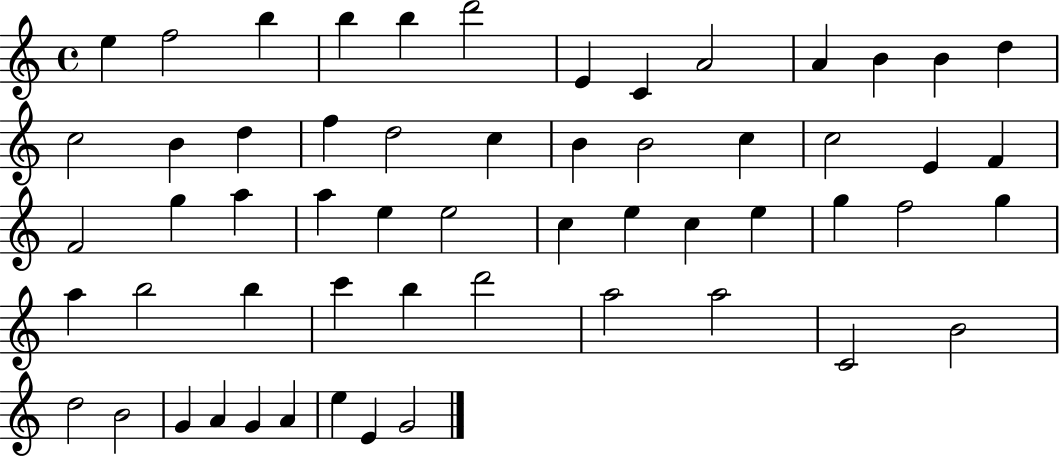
X:1
T:
M:C
L:1/8
K:C
e2 f4 b2 | b2 b2 d'4 | E2 C2 A4 | A2 B2 B2 d2 |
c4 B2 d2 | f2 d4 c2 | B2 B4 c2 | c4 E2 F2 |
F4 g2 a2 | a2 e2 e4 | c2 e2 c2 e2 | g2 f4 g2 |
a2 b4 b2 | c'2 b2 d'4 | a4 a4 | C4 B4 |
d4 B4 | G2 A2 G2 A2 | e2 E2 G4 |]